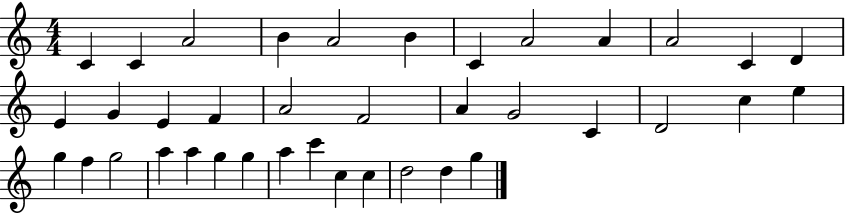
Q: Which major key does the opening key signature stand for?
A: C major